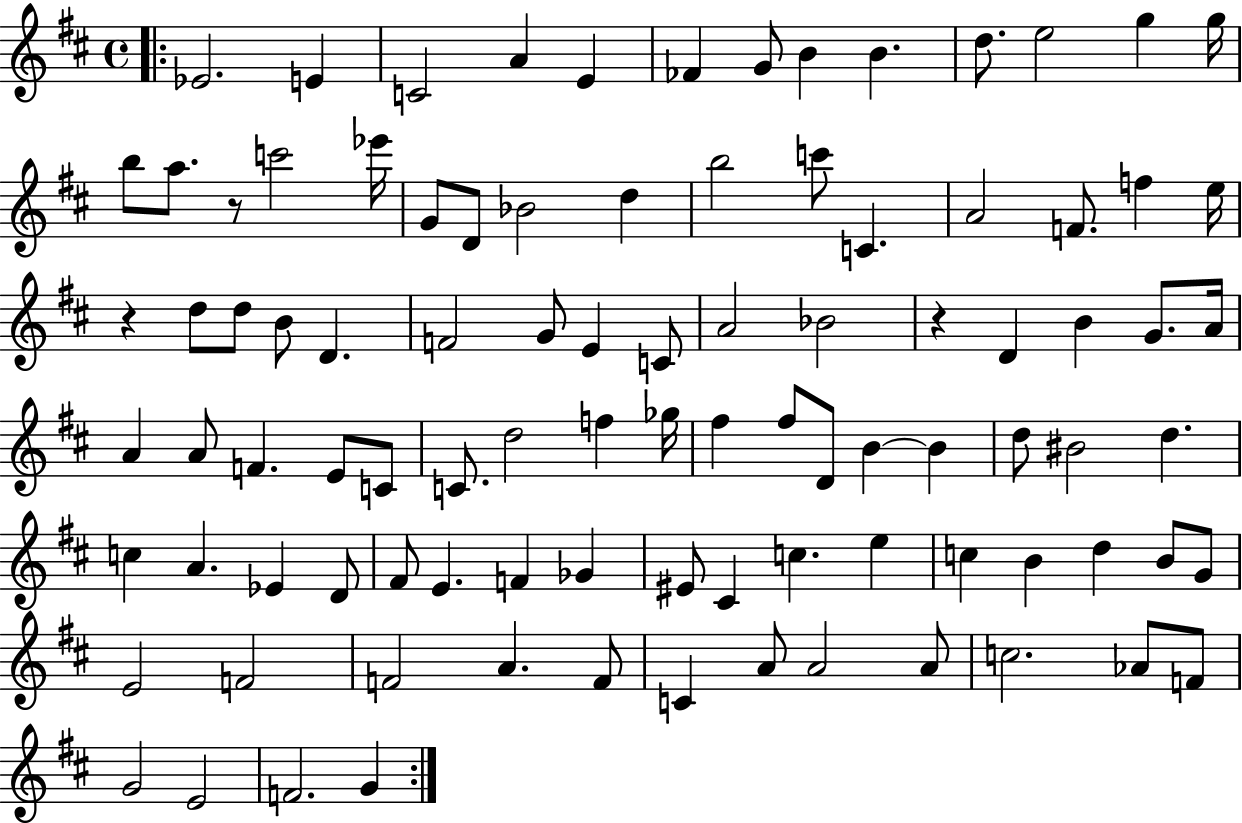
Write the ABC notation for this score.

X:1
T:
M:C
L:1/8
K:D
|: _E6 =E2 | =C4 A2 E2 | _F2 G B2 B3 | d3/2 e4 g2 g/2 |
b a3/2 z =c'4 _e'/2 | G D _B4 d2 | b4 =c' =C3 | A4 =F3/2 =f2 e/2 |
z2 d d B D3 | =F4 G E2 =C | A4 _B4 | z2 D2 B2 G3/2 A/2 |
A2 A =F3 E =C | =C3/2 d4 =f2 _g/2 | f2 f D B2- B2 | d ^B4 d3 |
=c2 A3 _E2 D | F E3 =F2 _G2 | ^E C2 =c3 =e2 | =c2 B2 d2 B G |
E4 =F4 | =F4 A3 =F | =C2 A A4 A | =c6 _A =F |
G4 E4 | =F6 G2 :|